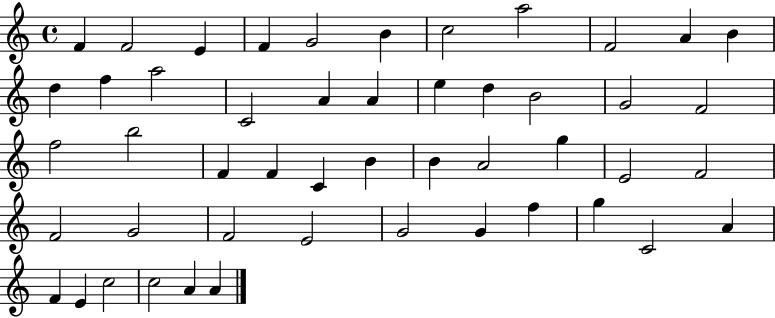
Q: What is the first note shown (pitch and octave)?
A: F4